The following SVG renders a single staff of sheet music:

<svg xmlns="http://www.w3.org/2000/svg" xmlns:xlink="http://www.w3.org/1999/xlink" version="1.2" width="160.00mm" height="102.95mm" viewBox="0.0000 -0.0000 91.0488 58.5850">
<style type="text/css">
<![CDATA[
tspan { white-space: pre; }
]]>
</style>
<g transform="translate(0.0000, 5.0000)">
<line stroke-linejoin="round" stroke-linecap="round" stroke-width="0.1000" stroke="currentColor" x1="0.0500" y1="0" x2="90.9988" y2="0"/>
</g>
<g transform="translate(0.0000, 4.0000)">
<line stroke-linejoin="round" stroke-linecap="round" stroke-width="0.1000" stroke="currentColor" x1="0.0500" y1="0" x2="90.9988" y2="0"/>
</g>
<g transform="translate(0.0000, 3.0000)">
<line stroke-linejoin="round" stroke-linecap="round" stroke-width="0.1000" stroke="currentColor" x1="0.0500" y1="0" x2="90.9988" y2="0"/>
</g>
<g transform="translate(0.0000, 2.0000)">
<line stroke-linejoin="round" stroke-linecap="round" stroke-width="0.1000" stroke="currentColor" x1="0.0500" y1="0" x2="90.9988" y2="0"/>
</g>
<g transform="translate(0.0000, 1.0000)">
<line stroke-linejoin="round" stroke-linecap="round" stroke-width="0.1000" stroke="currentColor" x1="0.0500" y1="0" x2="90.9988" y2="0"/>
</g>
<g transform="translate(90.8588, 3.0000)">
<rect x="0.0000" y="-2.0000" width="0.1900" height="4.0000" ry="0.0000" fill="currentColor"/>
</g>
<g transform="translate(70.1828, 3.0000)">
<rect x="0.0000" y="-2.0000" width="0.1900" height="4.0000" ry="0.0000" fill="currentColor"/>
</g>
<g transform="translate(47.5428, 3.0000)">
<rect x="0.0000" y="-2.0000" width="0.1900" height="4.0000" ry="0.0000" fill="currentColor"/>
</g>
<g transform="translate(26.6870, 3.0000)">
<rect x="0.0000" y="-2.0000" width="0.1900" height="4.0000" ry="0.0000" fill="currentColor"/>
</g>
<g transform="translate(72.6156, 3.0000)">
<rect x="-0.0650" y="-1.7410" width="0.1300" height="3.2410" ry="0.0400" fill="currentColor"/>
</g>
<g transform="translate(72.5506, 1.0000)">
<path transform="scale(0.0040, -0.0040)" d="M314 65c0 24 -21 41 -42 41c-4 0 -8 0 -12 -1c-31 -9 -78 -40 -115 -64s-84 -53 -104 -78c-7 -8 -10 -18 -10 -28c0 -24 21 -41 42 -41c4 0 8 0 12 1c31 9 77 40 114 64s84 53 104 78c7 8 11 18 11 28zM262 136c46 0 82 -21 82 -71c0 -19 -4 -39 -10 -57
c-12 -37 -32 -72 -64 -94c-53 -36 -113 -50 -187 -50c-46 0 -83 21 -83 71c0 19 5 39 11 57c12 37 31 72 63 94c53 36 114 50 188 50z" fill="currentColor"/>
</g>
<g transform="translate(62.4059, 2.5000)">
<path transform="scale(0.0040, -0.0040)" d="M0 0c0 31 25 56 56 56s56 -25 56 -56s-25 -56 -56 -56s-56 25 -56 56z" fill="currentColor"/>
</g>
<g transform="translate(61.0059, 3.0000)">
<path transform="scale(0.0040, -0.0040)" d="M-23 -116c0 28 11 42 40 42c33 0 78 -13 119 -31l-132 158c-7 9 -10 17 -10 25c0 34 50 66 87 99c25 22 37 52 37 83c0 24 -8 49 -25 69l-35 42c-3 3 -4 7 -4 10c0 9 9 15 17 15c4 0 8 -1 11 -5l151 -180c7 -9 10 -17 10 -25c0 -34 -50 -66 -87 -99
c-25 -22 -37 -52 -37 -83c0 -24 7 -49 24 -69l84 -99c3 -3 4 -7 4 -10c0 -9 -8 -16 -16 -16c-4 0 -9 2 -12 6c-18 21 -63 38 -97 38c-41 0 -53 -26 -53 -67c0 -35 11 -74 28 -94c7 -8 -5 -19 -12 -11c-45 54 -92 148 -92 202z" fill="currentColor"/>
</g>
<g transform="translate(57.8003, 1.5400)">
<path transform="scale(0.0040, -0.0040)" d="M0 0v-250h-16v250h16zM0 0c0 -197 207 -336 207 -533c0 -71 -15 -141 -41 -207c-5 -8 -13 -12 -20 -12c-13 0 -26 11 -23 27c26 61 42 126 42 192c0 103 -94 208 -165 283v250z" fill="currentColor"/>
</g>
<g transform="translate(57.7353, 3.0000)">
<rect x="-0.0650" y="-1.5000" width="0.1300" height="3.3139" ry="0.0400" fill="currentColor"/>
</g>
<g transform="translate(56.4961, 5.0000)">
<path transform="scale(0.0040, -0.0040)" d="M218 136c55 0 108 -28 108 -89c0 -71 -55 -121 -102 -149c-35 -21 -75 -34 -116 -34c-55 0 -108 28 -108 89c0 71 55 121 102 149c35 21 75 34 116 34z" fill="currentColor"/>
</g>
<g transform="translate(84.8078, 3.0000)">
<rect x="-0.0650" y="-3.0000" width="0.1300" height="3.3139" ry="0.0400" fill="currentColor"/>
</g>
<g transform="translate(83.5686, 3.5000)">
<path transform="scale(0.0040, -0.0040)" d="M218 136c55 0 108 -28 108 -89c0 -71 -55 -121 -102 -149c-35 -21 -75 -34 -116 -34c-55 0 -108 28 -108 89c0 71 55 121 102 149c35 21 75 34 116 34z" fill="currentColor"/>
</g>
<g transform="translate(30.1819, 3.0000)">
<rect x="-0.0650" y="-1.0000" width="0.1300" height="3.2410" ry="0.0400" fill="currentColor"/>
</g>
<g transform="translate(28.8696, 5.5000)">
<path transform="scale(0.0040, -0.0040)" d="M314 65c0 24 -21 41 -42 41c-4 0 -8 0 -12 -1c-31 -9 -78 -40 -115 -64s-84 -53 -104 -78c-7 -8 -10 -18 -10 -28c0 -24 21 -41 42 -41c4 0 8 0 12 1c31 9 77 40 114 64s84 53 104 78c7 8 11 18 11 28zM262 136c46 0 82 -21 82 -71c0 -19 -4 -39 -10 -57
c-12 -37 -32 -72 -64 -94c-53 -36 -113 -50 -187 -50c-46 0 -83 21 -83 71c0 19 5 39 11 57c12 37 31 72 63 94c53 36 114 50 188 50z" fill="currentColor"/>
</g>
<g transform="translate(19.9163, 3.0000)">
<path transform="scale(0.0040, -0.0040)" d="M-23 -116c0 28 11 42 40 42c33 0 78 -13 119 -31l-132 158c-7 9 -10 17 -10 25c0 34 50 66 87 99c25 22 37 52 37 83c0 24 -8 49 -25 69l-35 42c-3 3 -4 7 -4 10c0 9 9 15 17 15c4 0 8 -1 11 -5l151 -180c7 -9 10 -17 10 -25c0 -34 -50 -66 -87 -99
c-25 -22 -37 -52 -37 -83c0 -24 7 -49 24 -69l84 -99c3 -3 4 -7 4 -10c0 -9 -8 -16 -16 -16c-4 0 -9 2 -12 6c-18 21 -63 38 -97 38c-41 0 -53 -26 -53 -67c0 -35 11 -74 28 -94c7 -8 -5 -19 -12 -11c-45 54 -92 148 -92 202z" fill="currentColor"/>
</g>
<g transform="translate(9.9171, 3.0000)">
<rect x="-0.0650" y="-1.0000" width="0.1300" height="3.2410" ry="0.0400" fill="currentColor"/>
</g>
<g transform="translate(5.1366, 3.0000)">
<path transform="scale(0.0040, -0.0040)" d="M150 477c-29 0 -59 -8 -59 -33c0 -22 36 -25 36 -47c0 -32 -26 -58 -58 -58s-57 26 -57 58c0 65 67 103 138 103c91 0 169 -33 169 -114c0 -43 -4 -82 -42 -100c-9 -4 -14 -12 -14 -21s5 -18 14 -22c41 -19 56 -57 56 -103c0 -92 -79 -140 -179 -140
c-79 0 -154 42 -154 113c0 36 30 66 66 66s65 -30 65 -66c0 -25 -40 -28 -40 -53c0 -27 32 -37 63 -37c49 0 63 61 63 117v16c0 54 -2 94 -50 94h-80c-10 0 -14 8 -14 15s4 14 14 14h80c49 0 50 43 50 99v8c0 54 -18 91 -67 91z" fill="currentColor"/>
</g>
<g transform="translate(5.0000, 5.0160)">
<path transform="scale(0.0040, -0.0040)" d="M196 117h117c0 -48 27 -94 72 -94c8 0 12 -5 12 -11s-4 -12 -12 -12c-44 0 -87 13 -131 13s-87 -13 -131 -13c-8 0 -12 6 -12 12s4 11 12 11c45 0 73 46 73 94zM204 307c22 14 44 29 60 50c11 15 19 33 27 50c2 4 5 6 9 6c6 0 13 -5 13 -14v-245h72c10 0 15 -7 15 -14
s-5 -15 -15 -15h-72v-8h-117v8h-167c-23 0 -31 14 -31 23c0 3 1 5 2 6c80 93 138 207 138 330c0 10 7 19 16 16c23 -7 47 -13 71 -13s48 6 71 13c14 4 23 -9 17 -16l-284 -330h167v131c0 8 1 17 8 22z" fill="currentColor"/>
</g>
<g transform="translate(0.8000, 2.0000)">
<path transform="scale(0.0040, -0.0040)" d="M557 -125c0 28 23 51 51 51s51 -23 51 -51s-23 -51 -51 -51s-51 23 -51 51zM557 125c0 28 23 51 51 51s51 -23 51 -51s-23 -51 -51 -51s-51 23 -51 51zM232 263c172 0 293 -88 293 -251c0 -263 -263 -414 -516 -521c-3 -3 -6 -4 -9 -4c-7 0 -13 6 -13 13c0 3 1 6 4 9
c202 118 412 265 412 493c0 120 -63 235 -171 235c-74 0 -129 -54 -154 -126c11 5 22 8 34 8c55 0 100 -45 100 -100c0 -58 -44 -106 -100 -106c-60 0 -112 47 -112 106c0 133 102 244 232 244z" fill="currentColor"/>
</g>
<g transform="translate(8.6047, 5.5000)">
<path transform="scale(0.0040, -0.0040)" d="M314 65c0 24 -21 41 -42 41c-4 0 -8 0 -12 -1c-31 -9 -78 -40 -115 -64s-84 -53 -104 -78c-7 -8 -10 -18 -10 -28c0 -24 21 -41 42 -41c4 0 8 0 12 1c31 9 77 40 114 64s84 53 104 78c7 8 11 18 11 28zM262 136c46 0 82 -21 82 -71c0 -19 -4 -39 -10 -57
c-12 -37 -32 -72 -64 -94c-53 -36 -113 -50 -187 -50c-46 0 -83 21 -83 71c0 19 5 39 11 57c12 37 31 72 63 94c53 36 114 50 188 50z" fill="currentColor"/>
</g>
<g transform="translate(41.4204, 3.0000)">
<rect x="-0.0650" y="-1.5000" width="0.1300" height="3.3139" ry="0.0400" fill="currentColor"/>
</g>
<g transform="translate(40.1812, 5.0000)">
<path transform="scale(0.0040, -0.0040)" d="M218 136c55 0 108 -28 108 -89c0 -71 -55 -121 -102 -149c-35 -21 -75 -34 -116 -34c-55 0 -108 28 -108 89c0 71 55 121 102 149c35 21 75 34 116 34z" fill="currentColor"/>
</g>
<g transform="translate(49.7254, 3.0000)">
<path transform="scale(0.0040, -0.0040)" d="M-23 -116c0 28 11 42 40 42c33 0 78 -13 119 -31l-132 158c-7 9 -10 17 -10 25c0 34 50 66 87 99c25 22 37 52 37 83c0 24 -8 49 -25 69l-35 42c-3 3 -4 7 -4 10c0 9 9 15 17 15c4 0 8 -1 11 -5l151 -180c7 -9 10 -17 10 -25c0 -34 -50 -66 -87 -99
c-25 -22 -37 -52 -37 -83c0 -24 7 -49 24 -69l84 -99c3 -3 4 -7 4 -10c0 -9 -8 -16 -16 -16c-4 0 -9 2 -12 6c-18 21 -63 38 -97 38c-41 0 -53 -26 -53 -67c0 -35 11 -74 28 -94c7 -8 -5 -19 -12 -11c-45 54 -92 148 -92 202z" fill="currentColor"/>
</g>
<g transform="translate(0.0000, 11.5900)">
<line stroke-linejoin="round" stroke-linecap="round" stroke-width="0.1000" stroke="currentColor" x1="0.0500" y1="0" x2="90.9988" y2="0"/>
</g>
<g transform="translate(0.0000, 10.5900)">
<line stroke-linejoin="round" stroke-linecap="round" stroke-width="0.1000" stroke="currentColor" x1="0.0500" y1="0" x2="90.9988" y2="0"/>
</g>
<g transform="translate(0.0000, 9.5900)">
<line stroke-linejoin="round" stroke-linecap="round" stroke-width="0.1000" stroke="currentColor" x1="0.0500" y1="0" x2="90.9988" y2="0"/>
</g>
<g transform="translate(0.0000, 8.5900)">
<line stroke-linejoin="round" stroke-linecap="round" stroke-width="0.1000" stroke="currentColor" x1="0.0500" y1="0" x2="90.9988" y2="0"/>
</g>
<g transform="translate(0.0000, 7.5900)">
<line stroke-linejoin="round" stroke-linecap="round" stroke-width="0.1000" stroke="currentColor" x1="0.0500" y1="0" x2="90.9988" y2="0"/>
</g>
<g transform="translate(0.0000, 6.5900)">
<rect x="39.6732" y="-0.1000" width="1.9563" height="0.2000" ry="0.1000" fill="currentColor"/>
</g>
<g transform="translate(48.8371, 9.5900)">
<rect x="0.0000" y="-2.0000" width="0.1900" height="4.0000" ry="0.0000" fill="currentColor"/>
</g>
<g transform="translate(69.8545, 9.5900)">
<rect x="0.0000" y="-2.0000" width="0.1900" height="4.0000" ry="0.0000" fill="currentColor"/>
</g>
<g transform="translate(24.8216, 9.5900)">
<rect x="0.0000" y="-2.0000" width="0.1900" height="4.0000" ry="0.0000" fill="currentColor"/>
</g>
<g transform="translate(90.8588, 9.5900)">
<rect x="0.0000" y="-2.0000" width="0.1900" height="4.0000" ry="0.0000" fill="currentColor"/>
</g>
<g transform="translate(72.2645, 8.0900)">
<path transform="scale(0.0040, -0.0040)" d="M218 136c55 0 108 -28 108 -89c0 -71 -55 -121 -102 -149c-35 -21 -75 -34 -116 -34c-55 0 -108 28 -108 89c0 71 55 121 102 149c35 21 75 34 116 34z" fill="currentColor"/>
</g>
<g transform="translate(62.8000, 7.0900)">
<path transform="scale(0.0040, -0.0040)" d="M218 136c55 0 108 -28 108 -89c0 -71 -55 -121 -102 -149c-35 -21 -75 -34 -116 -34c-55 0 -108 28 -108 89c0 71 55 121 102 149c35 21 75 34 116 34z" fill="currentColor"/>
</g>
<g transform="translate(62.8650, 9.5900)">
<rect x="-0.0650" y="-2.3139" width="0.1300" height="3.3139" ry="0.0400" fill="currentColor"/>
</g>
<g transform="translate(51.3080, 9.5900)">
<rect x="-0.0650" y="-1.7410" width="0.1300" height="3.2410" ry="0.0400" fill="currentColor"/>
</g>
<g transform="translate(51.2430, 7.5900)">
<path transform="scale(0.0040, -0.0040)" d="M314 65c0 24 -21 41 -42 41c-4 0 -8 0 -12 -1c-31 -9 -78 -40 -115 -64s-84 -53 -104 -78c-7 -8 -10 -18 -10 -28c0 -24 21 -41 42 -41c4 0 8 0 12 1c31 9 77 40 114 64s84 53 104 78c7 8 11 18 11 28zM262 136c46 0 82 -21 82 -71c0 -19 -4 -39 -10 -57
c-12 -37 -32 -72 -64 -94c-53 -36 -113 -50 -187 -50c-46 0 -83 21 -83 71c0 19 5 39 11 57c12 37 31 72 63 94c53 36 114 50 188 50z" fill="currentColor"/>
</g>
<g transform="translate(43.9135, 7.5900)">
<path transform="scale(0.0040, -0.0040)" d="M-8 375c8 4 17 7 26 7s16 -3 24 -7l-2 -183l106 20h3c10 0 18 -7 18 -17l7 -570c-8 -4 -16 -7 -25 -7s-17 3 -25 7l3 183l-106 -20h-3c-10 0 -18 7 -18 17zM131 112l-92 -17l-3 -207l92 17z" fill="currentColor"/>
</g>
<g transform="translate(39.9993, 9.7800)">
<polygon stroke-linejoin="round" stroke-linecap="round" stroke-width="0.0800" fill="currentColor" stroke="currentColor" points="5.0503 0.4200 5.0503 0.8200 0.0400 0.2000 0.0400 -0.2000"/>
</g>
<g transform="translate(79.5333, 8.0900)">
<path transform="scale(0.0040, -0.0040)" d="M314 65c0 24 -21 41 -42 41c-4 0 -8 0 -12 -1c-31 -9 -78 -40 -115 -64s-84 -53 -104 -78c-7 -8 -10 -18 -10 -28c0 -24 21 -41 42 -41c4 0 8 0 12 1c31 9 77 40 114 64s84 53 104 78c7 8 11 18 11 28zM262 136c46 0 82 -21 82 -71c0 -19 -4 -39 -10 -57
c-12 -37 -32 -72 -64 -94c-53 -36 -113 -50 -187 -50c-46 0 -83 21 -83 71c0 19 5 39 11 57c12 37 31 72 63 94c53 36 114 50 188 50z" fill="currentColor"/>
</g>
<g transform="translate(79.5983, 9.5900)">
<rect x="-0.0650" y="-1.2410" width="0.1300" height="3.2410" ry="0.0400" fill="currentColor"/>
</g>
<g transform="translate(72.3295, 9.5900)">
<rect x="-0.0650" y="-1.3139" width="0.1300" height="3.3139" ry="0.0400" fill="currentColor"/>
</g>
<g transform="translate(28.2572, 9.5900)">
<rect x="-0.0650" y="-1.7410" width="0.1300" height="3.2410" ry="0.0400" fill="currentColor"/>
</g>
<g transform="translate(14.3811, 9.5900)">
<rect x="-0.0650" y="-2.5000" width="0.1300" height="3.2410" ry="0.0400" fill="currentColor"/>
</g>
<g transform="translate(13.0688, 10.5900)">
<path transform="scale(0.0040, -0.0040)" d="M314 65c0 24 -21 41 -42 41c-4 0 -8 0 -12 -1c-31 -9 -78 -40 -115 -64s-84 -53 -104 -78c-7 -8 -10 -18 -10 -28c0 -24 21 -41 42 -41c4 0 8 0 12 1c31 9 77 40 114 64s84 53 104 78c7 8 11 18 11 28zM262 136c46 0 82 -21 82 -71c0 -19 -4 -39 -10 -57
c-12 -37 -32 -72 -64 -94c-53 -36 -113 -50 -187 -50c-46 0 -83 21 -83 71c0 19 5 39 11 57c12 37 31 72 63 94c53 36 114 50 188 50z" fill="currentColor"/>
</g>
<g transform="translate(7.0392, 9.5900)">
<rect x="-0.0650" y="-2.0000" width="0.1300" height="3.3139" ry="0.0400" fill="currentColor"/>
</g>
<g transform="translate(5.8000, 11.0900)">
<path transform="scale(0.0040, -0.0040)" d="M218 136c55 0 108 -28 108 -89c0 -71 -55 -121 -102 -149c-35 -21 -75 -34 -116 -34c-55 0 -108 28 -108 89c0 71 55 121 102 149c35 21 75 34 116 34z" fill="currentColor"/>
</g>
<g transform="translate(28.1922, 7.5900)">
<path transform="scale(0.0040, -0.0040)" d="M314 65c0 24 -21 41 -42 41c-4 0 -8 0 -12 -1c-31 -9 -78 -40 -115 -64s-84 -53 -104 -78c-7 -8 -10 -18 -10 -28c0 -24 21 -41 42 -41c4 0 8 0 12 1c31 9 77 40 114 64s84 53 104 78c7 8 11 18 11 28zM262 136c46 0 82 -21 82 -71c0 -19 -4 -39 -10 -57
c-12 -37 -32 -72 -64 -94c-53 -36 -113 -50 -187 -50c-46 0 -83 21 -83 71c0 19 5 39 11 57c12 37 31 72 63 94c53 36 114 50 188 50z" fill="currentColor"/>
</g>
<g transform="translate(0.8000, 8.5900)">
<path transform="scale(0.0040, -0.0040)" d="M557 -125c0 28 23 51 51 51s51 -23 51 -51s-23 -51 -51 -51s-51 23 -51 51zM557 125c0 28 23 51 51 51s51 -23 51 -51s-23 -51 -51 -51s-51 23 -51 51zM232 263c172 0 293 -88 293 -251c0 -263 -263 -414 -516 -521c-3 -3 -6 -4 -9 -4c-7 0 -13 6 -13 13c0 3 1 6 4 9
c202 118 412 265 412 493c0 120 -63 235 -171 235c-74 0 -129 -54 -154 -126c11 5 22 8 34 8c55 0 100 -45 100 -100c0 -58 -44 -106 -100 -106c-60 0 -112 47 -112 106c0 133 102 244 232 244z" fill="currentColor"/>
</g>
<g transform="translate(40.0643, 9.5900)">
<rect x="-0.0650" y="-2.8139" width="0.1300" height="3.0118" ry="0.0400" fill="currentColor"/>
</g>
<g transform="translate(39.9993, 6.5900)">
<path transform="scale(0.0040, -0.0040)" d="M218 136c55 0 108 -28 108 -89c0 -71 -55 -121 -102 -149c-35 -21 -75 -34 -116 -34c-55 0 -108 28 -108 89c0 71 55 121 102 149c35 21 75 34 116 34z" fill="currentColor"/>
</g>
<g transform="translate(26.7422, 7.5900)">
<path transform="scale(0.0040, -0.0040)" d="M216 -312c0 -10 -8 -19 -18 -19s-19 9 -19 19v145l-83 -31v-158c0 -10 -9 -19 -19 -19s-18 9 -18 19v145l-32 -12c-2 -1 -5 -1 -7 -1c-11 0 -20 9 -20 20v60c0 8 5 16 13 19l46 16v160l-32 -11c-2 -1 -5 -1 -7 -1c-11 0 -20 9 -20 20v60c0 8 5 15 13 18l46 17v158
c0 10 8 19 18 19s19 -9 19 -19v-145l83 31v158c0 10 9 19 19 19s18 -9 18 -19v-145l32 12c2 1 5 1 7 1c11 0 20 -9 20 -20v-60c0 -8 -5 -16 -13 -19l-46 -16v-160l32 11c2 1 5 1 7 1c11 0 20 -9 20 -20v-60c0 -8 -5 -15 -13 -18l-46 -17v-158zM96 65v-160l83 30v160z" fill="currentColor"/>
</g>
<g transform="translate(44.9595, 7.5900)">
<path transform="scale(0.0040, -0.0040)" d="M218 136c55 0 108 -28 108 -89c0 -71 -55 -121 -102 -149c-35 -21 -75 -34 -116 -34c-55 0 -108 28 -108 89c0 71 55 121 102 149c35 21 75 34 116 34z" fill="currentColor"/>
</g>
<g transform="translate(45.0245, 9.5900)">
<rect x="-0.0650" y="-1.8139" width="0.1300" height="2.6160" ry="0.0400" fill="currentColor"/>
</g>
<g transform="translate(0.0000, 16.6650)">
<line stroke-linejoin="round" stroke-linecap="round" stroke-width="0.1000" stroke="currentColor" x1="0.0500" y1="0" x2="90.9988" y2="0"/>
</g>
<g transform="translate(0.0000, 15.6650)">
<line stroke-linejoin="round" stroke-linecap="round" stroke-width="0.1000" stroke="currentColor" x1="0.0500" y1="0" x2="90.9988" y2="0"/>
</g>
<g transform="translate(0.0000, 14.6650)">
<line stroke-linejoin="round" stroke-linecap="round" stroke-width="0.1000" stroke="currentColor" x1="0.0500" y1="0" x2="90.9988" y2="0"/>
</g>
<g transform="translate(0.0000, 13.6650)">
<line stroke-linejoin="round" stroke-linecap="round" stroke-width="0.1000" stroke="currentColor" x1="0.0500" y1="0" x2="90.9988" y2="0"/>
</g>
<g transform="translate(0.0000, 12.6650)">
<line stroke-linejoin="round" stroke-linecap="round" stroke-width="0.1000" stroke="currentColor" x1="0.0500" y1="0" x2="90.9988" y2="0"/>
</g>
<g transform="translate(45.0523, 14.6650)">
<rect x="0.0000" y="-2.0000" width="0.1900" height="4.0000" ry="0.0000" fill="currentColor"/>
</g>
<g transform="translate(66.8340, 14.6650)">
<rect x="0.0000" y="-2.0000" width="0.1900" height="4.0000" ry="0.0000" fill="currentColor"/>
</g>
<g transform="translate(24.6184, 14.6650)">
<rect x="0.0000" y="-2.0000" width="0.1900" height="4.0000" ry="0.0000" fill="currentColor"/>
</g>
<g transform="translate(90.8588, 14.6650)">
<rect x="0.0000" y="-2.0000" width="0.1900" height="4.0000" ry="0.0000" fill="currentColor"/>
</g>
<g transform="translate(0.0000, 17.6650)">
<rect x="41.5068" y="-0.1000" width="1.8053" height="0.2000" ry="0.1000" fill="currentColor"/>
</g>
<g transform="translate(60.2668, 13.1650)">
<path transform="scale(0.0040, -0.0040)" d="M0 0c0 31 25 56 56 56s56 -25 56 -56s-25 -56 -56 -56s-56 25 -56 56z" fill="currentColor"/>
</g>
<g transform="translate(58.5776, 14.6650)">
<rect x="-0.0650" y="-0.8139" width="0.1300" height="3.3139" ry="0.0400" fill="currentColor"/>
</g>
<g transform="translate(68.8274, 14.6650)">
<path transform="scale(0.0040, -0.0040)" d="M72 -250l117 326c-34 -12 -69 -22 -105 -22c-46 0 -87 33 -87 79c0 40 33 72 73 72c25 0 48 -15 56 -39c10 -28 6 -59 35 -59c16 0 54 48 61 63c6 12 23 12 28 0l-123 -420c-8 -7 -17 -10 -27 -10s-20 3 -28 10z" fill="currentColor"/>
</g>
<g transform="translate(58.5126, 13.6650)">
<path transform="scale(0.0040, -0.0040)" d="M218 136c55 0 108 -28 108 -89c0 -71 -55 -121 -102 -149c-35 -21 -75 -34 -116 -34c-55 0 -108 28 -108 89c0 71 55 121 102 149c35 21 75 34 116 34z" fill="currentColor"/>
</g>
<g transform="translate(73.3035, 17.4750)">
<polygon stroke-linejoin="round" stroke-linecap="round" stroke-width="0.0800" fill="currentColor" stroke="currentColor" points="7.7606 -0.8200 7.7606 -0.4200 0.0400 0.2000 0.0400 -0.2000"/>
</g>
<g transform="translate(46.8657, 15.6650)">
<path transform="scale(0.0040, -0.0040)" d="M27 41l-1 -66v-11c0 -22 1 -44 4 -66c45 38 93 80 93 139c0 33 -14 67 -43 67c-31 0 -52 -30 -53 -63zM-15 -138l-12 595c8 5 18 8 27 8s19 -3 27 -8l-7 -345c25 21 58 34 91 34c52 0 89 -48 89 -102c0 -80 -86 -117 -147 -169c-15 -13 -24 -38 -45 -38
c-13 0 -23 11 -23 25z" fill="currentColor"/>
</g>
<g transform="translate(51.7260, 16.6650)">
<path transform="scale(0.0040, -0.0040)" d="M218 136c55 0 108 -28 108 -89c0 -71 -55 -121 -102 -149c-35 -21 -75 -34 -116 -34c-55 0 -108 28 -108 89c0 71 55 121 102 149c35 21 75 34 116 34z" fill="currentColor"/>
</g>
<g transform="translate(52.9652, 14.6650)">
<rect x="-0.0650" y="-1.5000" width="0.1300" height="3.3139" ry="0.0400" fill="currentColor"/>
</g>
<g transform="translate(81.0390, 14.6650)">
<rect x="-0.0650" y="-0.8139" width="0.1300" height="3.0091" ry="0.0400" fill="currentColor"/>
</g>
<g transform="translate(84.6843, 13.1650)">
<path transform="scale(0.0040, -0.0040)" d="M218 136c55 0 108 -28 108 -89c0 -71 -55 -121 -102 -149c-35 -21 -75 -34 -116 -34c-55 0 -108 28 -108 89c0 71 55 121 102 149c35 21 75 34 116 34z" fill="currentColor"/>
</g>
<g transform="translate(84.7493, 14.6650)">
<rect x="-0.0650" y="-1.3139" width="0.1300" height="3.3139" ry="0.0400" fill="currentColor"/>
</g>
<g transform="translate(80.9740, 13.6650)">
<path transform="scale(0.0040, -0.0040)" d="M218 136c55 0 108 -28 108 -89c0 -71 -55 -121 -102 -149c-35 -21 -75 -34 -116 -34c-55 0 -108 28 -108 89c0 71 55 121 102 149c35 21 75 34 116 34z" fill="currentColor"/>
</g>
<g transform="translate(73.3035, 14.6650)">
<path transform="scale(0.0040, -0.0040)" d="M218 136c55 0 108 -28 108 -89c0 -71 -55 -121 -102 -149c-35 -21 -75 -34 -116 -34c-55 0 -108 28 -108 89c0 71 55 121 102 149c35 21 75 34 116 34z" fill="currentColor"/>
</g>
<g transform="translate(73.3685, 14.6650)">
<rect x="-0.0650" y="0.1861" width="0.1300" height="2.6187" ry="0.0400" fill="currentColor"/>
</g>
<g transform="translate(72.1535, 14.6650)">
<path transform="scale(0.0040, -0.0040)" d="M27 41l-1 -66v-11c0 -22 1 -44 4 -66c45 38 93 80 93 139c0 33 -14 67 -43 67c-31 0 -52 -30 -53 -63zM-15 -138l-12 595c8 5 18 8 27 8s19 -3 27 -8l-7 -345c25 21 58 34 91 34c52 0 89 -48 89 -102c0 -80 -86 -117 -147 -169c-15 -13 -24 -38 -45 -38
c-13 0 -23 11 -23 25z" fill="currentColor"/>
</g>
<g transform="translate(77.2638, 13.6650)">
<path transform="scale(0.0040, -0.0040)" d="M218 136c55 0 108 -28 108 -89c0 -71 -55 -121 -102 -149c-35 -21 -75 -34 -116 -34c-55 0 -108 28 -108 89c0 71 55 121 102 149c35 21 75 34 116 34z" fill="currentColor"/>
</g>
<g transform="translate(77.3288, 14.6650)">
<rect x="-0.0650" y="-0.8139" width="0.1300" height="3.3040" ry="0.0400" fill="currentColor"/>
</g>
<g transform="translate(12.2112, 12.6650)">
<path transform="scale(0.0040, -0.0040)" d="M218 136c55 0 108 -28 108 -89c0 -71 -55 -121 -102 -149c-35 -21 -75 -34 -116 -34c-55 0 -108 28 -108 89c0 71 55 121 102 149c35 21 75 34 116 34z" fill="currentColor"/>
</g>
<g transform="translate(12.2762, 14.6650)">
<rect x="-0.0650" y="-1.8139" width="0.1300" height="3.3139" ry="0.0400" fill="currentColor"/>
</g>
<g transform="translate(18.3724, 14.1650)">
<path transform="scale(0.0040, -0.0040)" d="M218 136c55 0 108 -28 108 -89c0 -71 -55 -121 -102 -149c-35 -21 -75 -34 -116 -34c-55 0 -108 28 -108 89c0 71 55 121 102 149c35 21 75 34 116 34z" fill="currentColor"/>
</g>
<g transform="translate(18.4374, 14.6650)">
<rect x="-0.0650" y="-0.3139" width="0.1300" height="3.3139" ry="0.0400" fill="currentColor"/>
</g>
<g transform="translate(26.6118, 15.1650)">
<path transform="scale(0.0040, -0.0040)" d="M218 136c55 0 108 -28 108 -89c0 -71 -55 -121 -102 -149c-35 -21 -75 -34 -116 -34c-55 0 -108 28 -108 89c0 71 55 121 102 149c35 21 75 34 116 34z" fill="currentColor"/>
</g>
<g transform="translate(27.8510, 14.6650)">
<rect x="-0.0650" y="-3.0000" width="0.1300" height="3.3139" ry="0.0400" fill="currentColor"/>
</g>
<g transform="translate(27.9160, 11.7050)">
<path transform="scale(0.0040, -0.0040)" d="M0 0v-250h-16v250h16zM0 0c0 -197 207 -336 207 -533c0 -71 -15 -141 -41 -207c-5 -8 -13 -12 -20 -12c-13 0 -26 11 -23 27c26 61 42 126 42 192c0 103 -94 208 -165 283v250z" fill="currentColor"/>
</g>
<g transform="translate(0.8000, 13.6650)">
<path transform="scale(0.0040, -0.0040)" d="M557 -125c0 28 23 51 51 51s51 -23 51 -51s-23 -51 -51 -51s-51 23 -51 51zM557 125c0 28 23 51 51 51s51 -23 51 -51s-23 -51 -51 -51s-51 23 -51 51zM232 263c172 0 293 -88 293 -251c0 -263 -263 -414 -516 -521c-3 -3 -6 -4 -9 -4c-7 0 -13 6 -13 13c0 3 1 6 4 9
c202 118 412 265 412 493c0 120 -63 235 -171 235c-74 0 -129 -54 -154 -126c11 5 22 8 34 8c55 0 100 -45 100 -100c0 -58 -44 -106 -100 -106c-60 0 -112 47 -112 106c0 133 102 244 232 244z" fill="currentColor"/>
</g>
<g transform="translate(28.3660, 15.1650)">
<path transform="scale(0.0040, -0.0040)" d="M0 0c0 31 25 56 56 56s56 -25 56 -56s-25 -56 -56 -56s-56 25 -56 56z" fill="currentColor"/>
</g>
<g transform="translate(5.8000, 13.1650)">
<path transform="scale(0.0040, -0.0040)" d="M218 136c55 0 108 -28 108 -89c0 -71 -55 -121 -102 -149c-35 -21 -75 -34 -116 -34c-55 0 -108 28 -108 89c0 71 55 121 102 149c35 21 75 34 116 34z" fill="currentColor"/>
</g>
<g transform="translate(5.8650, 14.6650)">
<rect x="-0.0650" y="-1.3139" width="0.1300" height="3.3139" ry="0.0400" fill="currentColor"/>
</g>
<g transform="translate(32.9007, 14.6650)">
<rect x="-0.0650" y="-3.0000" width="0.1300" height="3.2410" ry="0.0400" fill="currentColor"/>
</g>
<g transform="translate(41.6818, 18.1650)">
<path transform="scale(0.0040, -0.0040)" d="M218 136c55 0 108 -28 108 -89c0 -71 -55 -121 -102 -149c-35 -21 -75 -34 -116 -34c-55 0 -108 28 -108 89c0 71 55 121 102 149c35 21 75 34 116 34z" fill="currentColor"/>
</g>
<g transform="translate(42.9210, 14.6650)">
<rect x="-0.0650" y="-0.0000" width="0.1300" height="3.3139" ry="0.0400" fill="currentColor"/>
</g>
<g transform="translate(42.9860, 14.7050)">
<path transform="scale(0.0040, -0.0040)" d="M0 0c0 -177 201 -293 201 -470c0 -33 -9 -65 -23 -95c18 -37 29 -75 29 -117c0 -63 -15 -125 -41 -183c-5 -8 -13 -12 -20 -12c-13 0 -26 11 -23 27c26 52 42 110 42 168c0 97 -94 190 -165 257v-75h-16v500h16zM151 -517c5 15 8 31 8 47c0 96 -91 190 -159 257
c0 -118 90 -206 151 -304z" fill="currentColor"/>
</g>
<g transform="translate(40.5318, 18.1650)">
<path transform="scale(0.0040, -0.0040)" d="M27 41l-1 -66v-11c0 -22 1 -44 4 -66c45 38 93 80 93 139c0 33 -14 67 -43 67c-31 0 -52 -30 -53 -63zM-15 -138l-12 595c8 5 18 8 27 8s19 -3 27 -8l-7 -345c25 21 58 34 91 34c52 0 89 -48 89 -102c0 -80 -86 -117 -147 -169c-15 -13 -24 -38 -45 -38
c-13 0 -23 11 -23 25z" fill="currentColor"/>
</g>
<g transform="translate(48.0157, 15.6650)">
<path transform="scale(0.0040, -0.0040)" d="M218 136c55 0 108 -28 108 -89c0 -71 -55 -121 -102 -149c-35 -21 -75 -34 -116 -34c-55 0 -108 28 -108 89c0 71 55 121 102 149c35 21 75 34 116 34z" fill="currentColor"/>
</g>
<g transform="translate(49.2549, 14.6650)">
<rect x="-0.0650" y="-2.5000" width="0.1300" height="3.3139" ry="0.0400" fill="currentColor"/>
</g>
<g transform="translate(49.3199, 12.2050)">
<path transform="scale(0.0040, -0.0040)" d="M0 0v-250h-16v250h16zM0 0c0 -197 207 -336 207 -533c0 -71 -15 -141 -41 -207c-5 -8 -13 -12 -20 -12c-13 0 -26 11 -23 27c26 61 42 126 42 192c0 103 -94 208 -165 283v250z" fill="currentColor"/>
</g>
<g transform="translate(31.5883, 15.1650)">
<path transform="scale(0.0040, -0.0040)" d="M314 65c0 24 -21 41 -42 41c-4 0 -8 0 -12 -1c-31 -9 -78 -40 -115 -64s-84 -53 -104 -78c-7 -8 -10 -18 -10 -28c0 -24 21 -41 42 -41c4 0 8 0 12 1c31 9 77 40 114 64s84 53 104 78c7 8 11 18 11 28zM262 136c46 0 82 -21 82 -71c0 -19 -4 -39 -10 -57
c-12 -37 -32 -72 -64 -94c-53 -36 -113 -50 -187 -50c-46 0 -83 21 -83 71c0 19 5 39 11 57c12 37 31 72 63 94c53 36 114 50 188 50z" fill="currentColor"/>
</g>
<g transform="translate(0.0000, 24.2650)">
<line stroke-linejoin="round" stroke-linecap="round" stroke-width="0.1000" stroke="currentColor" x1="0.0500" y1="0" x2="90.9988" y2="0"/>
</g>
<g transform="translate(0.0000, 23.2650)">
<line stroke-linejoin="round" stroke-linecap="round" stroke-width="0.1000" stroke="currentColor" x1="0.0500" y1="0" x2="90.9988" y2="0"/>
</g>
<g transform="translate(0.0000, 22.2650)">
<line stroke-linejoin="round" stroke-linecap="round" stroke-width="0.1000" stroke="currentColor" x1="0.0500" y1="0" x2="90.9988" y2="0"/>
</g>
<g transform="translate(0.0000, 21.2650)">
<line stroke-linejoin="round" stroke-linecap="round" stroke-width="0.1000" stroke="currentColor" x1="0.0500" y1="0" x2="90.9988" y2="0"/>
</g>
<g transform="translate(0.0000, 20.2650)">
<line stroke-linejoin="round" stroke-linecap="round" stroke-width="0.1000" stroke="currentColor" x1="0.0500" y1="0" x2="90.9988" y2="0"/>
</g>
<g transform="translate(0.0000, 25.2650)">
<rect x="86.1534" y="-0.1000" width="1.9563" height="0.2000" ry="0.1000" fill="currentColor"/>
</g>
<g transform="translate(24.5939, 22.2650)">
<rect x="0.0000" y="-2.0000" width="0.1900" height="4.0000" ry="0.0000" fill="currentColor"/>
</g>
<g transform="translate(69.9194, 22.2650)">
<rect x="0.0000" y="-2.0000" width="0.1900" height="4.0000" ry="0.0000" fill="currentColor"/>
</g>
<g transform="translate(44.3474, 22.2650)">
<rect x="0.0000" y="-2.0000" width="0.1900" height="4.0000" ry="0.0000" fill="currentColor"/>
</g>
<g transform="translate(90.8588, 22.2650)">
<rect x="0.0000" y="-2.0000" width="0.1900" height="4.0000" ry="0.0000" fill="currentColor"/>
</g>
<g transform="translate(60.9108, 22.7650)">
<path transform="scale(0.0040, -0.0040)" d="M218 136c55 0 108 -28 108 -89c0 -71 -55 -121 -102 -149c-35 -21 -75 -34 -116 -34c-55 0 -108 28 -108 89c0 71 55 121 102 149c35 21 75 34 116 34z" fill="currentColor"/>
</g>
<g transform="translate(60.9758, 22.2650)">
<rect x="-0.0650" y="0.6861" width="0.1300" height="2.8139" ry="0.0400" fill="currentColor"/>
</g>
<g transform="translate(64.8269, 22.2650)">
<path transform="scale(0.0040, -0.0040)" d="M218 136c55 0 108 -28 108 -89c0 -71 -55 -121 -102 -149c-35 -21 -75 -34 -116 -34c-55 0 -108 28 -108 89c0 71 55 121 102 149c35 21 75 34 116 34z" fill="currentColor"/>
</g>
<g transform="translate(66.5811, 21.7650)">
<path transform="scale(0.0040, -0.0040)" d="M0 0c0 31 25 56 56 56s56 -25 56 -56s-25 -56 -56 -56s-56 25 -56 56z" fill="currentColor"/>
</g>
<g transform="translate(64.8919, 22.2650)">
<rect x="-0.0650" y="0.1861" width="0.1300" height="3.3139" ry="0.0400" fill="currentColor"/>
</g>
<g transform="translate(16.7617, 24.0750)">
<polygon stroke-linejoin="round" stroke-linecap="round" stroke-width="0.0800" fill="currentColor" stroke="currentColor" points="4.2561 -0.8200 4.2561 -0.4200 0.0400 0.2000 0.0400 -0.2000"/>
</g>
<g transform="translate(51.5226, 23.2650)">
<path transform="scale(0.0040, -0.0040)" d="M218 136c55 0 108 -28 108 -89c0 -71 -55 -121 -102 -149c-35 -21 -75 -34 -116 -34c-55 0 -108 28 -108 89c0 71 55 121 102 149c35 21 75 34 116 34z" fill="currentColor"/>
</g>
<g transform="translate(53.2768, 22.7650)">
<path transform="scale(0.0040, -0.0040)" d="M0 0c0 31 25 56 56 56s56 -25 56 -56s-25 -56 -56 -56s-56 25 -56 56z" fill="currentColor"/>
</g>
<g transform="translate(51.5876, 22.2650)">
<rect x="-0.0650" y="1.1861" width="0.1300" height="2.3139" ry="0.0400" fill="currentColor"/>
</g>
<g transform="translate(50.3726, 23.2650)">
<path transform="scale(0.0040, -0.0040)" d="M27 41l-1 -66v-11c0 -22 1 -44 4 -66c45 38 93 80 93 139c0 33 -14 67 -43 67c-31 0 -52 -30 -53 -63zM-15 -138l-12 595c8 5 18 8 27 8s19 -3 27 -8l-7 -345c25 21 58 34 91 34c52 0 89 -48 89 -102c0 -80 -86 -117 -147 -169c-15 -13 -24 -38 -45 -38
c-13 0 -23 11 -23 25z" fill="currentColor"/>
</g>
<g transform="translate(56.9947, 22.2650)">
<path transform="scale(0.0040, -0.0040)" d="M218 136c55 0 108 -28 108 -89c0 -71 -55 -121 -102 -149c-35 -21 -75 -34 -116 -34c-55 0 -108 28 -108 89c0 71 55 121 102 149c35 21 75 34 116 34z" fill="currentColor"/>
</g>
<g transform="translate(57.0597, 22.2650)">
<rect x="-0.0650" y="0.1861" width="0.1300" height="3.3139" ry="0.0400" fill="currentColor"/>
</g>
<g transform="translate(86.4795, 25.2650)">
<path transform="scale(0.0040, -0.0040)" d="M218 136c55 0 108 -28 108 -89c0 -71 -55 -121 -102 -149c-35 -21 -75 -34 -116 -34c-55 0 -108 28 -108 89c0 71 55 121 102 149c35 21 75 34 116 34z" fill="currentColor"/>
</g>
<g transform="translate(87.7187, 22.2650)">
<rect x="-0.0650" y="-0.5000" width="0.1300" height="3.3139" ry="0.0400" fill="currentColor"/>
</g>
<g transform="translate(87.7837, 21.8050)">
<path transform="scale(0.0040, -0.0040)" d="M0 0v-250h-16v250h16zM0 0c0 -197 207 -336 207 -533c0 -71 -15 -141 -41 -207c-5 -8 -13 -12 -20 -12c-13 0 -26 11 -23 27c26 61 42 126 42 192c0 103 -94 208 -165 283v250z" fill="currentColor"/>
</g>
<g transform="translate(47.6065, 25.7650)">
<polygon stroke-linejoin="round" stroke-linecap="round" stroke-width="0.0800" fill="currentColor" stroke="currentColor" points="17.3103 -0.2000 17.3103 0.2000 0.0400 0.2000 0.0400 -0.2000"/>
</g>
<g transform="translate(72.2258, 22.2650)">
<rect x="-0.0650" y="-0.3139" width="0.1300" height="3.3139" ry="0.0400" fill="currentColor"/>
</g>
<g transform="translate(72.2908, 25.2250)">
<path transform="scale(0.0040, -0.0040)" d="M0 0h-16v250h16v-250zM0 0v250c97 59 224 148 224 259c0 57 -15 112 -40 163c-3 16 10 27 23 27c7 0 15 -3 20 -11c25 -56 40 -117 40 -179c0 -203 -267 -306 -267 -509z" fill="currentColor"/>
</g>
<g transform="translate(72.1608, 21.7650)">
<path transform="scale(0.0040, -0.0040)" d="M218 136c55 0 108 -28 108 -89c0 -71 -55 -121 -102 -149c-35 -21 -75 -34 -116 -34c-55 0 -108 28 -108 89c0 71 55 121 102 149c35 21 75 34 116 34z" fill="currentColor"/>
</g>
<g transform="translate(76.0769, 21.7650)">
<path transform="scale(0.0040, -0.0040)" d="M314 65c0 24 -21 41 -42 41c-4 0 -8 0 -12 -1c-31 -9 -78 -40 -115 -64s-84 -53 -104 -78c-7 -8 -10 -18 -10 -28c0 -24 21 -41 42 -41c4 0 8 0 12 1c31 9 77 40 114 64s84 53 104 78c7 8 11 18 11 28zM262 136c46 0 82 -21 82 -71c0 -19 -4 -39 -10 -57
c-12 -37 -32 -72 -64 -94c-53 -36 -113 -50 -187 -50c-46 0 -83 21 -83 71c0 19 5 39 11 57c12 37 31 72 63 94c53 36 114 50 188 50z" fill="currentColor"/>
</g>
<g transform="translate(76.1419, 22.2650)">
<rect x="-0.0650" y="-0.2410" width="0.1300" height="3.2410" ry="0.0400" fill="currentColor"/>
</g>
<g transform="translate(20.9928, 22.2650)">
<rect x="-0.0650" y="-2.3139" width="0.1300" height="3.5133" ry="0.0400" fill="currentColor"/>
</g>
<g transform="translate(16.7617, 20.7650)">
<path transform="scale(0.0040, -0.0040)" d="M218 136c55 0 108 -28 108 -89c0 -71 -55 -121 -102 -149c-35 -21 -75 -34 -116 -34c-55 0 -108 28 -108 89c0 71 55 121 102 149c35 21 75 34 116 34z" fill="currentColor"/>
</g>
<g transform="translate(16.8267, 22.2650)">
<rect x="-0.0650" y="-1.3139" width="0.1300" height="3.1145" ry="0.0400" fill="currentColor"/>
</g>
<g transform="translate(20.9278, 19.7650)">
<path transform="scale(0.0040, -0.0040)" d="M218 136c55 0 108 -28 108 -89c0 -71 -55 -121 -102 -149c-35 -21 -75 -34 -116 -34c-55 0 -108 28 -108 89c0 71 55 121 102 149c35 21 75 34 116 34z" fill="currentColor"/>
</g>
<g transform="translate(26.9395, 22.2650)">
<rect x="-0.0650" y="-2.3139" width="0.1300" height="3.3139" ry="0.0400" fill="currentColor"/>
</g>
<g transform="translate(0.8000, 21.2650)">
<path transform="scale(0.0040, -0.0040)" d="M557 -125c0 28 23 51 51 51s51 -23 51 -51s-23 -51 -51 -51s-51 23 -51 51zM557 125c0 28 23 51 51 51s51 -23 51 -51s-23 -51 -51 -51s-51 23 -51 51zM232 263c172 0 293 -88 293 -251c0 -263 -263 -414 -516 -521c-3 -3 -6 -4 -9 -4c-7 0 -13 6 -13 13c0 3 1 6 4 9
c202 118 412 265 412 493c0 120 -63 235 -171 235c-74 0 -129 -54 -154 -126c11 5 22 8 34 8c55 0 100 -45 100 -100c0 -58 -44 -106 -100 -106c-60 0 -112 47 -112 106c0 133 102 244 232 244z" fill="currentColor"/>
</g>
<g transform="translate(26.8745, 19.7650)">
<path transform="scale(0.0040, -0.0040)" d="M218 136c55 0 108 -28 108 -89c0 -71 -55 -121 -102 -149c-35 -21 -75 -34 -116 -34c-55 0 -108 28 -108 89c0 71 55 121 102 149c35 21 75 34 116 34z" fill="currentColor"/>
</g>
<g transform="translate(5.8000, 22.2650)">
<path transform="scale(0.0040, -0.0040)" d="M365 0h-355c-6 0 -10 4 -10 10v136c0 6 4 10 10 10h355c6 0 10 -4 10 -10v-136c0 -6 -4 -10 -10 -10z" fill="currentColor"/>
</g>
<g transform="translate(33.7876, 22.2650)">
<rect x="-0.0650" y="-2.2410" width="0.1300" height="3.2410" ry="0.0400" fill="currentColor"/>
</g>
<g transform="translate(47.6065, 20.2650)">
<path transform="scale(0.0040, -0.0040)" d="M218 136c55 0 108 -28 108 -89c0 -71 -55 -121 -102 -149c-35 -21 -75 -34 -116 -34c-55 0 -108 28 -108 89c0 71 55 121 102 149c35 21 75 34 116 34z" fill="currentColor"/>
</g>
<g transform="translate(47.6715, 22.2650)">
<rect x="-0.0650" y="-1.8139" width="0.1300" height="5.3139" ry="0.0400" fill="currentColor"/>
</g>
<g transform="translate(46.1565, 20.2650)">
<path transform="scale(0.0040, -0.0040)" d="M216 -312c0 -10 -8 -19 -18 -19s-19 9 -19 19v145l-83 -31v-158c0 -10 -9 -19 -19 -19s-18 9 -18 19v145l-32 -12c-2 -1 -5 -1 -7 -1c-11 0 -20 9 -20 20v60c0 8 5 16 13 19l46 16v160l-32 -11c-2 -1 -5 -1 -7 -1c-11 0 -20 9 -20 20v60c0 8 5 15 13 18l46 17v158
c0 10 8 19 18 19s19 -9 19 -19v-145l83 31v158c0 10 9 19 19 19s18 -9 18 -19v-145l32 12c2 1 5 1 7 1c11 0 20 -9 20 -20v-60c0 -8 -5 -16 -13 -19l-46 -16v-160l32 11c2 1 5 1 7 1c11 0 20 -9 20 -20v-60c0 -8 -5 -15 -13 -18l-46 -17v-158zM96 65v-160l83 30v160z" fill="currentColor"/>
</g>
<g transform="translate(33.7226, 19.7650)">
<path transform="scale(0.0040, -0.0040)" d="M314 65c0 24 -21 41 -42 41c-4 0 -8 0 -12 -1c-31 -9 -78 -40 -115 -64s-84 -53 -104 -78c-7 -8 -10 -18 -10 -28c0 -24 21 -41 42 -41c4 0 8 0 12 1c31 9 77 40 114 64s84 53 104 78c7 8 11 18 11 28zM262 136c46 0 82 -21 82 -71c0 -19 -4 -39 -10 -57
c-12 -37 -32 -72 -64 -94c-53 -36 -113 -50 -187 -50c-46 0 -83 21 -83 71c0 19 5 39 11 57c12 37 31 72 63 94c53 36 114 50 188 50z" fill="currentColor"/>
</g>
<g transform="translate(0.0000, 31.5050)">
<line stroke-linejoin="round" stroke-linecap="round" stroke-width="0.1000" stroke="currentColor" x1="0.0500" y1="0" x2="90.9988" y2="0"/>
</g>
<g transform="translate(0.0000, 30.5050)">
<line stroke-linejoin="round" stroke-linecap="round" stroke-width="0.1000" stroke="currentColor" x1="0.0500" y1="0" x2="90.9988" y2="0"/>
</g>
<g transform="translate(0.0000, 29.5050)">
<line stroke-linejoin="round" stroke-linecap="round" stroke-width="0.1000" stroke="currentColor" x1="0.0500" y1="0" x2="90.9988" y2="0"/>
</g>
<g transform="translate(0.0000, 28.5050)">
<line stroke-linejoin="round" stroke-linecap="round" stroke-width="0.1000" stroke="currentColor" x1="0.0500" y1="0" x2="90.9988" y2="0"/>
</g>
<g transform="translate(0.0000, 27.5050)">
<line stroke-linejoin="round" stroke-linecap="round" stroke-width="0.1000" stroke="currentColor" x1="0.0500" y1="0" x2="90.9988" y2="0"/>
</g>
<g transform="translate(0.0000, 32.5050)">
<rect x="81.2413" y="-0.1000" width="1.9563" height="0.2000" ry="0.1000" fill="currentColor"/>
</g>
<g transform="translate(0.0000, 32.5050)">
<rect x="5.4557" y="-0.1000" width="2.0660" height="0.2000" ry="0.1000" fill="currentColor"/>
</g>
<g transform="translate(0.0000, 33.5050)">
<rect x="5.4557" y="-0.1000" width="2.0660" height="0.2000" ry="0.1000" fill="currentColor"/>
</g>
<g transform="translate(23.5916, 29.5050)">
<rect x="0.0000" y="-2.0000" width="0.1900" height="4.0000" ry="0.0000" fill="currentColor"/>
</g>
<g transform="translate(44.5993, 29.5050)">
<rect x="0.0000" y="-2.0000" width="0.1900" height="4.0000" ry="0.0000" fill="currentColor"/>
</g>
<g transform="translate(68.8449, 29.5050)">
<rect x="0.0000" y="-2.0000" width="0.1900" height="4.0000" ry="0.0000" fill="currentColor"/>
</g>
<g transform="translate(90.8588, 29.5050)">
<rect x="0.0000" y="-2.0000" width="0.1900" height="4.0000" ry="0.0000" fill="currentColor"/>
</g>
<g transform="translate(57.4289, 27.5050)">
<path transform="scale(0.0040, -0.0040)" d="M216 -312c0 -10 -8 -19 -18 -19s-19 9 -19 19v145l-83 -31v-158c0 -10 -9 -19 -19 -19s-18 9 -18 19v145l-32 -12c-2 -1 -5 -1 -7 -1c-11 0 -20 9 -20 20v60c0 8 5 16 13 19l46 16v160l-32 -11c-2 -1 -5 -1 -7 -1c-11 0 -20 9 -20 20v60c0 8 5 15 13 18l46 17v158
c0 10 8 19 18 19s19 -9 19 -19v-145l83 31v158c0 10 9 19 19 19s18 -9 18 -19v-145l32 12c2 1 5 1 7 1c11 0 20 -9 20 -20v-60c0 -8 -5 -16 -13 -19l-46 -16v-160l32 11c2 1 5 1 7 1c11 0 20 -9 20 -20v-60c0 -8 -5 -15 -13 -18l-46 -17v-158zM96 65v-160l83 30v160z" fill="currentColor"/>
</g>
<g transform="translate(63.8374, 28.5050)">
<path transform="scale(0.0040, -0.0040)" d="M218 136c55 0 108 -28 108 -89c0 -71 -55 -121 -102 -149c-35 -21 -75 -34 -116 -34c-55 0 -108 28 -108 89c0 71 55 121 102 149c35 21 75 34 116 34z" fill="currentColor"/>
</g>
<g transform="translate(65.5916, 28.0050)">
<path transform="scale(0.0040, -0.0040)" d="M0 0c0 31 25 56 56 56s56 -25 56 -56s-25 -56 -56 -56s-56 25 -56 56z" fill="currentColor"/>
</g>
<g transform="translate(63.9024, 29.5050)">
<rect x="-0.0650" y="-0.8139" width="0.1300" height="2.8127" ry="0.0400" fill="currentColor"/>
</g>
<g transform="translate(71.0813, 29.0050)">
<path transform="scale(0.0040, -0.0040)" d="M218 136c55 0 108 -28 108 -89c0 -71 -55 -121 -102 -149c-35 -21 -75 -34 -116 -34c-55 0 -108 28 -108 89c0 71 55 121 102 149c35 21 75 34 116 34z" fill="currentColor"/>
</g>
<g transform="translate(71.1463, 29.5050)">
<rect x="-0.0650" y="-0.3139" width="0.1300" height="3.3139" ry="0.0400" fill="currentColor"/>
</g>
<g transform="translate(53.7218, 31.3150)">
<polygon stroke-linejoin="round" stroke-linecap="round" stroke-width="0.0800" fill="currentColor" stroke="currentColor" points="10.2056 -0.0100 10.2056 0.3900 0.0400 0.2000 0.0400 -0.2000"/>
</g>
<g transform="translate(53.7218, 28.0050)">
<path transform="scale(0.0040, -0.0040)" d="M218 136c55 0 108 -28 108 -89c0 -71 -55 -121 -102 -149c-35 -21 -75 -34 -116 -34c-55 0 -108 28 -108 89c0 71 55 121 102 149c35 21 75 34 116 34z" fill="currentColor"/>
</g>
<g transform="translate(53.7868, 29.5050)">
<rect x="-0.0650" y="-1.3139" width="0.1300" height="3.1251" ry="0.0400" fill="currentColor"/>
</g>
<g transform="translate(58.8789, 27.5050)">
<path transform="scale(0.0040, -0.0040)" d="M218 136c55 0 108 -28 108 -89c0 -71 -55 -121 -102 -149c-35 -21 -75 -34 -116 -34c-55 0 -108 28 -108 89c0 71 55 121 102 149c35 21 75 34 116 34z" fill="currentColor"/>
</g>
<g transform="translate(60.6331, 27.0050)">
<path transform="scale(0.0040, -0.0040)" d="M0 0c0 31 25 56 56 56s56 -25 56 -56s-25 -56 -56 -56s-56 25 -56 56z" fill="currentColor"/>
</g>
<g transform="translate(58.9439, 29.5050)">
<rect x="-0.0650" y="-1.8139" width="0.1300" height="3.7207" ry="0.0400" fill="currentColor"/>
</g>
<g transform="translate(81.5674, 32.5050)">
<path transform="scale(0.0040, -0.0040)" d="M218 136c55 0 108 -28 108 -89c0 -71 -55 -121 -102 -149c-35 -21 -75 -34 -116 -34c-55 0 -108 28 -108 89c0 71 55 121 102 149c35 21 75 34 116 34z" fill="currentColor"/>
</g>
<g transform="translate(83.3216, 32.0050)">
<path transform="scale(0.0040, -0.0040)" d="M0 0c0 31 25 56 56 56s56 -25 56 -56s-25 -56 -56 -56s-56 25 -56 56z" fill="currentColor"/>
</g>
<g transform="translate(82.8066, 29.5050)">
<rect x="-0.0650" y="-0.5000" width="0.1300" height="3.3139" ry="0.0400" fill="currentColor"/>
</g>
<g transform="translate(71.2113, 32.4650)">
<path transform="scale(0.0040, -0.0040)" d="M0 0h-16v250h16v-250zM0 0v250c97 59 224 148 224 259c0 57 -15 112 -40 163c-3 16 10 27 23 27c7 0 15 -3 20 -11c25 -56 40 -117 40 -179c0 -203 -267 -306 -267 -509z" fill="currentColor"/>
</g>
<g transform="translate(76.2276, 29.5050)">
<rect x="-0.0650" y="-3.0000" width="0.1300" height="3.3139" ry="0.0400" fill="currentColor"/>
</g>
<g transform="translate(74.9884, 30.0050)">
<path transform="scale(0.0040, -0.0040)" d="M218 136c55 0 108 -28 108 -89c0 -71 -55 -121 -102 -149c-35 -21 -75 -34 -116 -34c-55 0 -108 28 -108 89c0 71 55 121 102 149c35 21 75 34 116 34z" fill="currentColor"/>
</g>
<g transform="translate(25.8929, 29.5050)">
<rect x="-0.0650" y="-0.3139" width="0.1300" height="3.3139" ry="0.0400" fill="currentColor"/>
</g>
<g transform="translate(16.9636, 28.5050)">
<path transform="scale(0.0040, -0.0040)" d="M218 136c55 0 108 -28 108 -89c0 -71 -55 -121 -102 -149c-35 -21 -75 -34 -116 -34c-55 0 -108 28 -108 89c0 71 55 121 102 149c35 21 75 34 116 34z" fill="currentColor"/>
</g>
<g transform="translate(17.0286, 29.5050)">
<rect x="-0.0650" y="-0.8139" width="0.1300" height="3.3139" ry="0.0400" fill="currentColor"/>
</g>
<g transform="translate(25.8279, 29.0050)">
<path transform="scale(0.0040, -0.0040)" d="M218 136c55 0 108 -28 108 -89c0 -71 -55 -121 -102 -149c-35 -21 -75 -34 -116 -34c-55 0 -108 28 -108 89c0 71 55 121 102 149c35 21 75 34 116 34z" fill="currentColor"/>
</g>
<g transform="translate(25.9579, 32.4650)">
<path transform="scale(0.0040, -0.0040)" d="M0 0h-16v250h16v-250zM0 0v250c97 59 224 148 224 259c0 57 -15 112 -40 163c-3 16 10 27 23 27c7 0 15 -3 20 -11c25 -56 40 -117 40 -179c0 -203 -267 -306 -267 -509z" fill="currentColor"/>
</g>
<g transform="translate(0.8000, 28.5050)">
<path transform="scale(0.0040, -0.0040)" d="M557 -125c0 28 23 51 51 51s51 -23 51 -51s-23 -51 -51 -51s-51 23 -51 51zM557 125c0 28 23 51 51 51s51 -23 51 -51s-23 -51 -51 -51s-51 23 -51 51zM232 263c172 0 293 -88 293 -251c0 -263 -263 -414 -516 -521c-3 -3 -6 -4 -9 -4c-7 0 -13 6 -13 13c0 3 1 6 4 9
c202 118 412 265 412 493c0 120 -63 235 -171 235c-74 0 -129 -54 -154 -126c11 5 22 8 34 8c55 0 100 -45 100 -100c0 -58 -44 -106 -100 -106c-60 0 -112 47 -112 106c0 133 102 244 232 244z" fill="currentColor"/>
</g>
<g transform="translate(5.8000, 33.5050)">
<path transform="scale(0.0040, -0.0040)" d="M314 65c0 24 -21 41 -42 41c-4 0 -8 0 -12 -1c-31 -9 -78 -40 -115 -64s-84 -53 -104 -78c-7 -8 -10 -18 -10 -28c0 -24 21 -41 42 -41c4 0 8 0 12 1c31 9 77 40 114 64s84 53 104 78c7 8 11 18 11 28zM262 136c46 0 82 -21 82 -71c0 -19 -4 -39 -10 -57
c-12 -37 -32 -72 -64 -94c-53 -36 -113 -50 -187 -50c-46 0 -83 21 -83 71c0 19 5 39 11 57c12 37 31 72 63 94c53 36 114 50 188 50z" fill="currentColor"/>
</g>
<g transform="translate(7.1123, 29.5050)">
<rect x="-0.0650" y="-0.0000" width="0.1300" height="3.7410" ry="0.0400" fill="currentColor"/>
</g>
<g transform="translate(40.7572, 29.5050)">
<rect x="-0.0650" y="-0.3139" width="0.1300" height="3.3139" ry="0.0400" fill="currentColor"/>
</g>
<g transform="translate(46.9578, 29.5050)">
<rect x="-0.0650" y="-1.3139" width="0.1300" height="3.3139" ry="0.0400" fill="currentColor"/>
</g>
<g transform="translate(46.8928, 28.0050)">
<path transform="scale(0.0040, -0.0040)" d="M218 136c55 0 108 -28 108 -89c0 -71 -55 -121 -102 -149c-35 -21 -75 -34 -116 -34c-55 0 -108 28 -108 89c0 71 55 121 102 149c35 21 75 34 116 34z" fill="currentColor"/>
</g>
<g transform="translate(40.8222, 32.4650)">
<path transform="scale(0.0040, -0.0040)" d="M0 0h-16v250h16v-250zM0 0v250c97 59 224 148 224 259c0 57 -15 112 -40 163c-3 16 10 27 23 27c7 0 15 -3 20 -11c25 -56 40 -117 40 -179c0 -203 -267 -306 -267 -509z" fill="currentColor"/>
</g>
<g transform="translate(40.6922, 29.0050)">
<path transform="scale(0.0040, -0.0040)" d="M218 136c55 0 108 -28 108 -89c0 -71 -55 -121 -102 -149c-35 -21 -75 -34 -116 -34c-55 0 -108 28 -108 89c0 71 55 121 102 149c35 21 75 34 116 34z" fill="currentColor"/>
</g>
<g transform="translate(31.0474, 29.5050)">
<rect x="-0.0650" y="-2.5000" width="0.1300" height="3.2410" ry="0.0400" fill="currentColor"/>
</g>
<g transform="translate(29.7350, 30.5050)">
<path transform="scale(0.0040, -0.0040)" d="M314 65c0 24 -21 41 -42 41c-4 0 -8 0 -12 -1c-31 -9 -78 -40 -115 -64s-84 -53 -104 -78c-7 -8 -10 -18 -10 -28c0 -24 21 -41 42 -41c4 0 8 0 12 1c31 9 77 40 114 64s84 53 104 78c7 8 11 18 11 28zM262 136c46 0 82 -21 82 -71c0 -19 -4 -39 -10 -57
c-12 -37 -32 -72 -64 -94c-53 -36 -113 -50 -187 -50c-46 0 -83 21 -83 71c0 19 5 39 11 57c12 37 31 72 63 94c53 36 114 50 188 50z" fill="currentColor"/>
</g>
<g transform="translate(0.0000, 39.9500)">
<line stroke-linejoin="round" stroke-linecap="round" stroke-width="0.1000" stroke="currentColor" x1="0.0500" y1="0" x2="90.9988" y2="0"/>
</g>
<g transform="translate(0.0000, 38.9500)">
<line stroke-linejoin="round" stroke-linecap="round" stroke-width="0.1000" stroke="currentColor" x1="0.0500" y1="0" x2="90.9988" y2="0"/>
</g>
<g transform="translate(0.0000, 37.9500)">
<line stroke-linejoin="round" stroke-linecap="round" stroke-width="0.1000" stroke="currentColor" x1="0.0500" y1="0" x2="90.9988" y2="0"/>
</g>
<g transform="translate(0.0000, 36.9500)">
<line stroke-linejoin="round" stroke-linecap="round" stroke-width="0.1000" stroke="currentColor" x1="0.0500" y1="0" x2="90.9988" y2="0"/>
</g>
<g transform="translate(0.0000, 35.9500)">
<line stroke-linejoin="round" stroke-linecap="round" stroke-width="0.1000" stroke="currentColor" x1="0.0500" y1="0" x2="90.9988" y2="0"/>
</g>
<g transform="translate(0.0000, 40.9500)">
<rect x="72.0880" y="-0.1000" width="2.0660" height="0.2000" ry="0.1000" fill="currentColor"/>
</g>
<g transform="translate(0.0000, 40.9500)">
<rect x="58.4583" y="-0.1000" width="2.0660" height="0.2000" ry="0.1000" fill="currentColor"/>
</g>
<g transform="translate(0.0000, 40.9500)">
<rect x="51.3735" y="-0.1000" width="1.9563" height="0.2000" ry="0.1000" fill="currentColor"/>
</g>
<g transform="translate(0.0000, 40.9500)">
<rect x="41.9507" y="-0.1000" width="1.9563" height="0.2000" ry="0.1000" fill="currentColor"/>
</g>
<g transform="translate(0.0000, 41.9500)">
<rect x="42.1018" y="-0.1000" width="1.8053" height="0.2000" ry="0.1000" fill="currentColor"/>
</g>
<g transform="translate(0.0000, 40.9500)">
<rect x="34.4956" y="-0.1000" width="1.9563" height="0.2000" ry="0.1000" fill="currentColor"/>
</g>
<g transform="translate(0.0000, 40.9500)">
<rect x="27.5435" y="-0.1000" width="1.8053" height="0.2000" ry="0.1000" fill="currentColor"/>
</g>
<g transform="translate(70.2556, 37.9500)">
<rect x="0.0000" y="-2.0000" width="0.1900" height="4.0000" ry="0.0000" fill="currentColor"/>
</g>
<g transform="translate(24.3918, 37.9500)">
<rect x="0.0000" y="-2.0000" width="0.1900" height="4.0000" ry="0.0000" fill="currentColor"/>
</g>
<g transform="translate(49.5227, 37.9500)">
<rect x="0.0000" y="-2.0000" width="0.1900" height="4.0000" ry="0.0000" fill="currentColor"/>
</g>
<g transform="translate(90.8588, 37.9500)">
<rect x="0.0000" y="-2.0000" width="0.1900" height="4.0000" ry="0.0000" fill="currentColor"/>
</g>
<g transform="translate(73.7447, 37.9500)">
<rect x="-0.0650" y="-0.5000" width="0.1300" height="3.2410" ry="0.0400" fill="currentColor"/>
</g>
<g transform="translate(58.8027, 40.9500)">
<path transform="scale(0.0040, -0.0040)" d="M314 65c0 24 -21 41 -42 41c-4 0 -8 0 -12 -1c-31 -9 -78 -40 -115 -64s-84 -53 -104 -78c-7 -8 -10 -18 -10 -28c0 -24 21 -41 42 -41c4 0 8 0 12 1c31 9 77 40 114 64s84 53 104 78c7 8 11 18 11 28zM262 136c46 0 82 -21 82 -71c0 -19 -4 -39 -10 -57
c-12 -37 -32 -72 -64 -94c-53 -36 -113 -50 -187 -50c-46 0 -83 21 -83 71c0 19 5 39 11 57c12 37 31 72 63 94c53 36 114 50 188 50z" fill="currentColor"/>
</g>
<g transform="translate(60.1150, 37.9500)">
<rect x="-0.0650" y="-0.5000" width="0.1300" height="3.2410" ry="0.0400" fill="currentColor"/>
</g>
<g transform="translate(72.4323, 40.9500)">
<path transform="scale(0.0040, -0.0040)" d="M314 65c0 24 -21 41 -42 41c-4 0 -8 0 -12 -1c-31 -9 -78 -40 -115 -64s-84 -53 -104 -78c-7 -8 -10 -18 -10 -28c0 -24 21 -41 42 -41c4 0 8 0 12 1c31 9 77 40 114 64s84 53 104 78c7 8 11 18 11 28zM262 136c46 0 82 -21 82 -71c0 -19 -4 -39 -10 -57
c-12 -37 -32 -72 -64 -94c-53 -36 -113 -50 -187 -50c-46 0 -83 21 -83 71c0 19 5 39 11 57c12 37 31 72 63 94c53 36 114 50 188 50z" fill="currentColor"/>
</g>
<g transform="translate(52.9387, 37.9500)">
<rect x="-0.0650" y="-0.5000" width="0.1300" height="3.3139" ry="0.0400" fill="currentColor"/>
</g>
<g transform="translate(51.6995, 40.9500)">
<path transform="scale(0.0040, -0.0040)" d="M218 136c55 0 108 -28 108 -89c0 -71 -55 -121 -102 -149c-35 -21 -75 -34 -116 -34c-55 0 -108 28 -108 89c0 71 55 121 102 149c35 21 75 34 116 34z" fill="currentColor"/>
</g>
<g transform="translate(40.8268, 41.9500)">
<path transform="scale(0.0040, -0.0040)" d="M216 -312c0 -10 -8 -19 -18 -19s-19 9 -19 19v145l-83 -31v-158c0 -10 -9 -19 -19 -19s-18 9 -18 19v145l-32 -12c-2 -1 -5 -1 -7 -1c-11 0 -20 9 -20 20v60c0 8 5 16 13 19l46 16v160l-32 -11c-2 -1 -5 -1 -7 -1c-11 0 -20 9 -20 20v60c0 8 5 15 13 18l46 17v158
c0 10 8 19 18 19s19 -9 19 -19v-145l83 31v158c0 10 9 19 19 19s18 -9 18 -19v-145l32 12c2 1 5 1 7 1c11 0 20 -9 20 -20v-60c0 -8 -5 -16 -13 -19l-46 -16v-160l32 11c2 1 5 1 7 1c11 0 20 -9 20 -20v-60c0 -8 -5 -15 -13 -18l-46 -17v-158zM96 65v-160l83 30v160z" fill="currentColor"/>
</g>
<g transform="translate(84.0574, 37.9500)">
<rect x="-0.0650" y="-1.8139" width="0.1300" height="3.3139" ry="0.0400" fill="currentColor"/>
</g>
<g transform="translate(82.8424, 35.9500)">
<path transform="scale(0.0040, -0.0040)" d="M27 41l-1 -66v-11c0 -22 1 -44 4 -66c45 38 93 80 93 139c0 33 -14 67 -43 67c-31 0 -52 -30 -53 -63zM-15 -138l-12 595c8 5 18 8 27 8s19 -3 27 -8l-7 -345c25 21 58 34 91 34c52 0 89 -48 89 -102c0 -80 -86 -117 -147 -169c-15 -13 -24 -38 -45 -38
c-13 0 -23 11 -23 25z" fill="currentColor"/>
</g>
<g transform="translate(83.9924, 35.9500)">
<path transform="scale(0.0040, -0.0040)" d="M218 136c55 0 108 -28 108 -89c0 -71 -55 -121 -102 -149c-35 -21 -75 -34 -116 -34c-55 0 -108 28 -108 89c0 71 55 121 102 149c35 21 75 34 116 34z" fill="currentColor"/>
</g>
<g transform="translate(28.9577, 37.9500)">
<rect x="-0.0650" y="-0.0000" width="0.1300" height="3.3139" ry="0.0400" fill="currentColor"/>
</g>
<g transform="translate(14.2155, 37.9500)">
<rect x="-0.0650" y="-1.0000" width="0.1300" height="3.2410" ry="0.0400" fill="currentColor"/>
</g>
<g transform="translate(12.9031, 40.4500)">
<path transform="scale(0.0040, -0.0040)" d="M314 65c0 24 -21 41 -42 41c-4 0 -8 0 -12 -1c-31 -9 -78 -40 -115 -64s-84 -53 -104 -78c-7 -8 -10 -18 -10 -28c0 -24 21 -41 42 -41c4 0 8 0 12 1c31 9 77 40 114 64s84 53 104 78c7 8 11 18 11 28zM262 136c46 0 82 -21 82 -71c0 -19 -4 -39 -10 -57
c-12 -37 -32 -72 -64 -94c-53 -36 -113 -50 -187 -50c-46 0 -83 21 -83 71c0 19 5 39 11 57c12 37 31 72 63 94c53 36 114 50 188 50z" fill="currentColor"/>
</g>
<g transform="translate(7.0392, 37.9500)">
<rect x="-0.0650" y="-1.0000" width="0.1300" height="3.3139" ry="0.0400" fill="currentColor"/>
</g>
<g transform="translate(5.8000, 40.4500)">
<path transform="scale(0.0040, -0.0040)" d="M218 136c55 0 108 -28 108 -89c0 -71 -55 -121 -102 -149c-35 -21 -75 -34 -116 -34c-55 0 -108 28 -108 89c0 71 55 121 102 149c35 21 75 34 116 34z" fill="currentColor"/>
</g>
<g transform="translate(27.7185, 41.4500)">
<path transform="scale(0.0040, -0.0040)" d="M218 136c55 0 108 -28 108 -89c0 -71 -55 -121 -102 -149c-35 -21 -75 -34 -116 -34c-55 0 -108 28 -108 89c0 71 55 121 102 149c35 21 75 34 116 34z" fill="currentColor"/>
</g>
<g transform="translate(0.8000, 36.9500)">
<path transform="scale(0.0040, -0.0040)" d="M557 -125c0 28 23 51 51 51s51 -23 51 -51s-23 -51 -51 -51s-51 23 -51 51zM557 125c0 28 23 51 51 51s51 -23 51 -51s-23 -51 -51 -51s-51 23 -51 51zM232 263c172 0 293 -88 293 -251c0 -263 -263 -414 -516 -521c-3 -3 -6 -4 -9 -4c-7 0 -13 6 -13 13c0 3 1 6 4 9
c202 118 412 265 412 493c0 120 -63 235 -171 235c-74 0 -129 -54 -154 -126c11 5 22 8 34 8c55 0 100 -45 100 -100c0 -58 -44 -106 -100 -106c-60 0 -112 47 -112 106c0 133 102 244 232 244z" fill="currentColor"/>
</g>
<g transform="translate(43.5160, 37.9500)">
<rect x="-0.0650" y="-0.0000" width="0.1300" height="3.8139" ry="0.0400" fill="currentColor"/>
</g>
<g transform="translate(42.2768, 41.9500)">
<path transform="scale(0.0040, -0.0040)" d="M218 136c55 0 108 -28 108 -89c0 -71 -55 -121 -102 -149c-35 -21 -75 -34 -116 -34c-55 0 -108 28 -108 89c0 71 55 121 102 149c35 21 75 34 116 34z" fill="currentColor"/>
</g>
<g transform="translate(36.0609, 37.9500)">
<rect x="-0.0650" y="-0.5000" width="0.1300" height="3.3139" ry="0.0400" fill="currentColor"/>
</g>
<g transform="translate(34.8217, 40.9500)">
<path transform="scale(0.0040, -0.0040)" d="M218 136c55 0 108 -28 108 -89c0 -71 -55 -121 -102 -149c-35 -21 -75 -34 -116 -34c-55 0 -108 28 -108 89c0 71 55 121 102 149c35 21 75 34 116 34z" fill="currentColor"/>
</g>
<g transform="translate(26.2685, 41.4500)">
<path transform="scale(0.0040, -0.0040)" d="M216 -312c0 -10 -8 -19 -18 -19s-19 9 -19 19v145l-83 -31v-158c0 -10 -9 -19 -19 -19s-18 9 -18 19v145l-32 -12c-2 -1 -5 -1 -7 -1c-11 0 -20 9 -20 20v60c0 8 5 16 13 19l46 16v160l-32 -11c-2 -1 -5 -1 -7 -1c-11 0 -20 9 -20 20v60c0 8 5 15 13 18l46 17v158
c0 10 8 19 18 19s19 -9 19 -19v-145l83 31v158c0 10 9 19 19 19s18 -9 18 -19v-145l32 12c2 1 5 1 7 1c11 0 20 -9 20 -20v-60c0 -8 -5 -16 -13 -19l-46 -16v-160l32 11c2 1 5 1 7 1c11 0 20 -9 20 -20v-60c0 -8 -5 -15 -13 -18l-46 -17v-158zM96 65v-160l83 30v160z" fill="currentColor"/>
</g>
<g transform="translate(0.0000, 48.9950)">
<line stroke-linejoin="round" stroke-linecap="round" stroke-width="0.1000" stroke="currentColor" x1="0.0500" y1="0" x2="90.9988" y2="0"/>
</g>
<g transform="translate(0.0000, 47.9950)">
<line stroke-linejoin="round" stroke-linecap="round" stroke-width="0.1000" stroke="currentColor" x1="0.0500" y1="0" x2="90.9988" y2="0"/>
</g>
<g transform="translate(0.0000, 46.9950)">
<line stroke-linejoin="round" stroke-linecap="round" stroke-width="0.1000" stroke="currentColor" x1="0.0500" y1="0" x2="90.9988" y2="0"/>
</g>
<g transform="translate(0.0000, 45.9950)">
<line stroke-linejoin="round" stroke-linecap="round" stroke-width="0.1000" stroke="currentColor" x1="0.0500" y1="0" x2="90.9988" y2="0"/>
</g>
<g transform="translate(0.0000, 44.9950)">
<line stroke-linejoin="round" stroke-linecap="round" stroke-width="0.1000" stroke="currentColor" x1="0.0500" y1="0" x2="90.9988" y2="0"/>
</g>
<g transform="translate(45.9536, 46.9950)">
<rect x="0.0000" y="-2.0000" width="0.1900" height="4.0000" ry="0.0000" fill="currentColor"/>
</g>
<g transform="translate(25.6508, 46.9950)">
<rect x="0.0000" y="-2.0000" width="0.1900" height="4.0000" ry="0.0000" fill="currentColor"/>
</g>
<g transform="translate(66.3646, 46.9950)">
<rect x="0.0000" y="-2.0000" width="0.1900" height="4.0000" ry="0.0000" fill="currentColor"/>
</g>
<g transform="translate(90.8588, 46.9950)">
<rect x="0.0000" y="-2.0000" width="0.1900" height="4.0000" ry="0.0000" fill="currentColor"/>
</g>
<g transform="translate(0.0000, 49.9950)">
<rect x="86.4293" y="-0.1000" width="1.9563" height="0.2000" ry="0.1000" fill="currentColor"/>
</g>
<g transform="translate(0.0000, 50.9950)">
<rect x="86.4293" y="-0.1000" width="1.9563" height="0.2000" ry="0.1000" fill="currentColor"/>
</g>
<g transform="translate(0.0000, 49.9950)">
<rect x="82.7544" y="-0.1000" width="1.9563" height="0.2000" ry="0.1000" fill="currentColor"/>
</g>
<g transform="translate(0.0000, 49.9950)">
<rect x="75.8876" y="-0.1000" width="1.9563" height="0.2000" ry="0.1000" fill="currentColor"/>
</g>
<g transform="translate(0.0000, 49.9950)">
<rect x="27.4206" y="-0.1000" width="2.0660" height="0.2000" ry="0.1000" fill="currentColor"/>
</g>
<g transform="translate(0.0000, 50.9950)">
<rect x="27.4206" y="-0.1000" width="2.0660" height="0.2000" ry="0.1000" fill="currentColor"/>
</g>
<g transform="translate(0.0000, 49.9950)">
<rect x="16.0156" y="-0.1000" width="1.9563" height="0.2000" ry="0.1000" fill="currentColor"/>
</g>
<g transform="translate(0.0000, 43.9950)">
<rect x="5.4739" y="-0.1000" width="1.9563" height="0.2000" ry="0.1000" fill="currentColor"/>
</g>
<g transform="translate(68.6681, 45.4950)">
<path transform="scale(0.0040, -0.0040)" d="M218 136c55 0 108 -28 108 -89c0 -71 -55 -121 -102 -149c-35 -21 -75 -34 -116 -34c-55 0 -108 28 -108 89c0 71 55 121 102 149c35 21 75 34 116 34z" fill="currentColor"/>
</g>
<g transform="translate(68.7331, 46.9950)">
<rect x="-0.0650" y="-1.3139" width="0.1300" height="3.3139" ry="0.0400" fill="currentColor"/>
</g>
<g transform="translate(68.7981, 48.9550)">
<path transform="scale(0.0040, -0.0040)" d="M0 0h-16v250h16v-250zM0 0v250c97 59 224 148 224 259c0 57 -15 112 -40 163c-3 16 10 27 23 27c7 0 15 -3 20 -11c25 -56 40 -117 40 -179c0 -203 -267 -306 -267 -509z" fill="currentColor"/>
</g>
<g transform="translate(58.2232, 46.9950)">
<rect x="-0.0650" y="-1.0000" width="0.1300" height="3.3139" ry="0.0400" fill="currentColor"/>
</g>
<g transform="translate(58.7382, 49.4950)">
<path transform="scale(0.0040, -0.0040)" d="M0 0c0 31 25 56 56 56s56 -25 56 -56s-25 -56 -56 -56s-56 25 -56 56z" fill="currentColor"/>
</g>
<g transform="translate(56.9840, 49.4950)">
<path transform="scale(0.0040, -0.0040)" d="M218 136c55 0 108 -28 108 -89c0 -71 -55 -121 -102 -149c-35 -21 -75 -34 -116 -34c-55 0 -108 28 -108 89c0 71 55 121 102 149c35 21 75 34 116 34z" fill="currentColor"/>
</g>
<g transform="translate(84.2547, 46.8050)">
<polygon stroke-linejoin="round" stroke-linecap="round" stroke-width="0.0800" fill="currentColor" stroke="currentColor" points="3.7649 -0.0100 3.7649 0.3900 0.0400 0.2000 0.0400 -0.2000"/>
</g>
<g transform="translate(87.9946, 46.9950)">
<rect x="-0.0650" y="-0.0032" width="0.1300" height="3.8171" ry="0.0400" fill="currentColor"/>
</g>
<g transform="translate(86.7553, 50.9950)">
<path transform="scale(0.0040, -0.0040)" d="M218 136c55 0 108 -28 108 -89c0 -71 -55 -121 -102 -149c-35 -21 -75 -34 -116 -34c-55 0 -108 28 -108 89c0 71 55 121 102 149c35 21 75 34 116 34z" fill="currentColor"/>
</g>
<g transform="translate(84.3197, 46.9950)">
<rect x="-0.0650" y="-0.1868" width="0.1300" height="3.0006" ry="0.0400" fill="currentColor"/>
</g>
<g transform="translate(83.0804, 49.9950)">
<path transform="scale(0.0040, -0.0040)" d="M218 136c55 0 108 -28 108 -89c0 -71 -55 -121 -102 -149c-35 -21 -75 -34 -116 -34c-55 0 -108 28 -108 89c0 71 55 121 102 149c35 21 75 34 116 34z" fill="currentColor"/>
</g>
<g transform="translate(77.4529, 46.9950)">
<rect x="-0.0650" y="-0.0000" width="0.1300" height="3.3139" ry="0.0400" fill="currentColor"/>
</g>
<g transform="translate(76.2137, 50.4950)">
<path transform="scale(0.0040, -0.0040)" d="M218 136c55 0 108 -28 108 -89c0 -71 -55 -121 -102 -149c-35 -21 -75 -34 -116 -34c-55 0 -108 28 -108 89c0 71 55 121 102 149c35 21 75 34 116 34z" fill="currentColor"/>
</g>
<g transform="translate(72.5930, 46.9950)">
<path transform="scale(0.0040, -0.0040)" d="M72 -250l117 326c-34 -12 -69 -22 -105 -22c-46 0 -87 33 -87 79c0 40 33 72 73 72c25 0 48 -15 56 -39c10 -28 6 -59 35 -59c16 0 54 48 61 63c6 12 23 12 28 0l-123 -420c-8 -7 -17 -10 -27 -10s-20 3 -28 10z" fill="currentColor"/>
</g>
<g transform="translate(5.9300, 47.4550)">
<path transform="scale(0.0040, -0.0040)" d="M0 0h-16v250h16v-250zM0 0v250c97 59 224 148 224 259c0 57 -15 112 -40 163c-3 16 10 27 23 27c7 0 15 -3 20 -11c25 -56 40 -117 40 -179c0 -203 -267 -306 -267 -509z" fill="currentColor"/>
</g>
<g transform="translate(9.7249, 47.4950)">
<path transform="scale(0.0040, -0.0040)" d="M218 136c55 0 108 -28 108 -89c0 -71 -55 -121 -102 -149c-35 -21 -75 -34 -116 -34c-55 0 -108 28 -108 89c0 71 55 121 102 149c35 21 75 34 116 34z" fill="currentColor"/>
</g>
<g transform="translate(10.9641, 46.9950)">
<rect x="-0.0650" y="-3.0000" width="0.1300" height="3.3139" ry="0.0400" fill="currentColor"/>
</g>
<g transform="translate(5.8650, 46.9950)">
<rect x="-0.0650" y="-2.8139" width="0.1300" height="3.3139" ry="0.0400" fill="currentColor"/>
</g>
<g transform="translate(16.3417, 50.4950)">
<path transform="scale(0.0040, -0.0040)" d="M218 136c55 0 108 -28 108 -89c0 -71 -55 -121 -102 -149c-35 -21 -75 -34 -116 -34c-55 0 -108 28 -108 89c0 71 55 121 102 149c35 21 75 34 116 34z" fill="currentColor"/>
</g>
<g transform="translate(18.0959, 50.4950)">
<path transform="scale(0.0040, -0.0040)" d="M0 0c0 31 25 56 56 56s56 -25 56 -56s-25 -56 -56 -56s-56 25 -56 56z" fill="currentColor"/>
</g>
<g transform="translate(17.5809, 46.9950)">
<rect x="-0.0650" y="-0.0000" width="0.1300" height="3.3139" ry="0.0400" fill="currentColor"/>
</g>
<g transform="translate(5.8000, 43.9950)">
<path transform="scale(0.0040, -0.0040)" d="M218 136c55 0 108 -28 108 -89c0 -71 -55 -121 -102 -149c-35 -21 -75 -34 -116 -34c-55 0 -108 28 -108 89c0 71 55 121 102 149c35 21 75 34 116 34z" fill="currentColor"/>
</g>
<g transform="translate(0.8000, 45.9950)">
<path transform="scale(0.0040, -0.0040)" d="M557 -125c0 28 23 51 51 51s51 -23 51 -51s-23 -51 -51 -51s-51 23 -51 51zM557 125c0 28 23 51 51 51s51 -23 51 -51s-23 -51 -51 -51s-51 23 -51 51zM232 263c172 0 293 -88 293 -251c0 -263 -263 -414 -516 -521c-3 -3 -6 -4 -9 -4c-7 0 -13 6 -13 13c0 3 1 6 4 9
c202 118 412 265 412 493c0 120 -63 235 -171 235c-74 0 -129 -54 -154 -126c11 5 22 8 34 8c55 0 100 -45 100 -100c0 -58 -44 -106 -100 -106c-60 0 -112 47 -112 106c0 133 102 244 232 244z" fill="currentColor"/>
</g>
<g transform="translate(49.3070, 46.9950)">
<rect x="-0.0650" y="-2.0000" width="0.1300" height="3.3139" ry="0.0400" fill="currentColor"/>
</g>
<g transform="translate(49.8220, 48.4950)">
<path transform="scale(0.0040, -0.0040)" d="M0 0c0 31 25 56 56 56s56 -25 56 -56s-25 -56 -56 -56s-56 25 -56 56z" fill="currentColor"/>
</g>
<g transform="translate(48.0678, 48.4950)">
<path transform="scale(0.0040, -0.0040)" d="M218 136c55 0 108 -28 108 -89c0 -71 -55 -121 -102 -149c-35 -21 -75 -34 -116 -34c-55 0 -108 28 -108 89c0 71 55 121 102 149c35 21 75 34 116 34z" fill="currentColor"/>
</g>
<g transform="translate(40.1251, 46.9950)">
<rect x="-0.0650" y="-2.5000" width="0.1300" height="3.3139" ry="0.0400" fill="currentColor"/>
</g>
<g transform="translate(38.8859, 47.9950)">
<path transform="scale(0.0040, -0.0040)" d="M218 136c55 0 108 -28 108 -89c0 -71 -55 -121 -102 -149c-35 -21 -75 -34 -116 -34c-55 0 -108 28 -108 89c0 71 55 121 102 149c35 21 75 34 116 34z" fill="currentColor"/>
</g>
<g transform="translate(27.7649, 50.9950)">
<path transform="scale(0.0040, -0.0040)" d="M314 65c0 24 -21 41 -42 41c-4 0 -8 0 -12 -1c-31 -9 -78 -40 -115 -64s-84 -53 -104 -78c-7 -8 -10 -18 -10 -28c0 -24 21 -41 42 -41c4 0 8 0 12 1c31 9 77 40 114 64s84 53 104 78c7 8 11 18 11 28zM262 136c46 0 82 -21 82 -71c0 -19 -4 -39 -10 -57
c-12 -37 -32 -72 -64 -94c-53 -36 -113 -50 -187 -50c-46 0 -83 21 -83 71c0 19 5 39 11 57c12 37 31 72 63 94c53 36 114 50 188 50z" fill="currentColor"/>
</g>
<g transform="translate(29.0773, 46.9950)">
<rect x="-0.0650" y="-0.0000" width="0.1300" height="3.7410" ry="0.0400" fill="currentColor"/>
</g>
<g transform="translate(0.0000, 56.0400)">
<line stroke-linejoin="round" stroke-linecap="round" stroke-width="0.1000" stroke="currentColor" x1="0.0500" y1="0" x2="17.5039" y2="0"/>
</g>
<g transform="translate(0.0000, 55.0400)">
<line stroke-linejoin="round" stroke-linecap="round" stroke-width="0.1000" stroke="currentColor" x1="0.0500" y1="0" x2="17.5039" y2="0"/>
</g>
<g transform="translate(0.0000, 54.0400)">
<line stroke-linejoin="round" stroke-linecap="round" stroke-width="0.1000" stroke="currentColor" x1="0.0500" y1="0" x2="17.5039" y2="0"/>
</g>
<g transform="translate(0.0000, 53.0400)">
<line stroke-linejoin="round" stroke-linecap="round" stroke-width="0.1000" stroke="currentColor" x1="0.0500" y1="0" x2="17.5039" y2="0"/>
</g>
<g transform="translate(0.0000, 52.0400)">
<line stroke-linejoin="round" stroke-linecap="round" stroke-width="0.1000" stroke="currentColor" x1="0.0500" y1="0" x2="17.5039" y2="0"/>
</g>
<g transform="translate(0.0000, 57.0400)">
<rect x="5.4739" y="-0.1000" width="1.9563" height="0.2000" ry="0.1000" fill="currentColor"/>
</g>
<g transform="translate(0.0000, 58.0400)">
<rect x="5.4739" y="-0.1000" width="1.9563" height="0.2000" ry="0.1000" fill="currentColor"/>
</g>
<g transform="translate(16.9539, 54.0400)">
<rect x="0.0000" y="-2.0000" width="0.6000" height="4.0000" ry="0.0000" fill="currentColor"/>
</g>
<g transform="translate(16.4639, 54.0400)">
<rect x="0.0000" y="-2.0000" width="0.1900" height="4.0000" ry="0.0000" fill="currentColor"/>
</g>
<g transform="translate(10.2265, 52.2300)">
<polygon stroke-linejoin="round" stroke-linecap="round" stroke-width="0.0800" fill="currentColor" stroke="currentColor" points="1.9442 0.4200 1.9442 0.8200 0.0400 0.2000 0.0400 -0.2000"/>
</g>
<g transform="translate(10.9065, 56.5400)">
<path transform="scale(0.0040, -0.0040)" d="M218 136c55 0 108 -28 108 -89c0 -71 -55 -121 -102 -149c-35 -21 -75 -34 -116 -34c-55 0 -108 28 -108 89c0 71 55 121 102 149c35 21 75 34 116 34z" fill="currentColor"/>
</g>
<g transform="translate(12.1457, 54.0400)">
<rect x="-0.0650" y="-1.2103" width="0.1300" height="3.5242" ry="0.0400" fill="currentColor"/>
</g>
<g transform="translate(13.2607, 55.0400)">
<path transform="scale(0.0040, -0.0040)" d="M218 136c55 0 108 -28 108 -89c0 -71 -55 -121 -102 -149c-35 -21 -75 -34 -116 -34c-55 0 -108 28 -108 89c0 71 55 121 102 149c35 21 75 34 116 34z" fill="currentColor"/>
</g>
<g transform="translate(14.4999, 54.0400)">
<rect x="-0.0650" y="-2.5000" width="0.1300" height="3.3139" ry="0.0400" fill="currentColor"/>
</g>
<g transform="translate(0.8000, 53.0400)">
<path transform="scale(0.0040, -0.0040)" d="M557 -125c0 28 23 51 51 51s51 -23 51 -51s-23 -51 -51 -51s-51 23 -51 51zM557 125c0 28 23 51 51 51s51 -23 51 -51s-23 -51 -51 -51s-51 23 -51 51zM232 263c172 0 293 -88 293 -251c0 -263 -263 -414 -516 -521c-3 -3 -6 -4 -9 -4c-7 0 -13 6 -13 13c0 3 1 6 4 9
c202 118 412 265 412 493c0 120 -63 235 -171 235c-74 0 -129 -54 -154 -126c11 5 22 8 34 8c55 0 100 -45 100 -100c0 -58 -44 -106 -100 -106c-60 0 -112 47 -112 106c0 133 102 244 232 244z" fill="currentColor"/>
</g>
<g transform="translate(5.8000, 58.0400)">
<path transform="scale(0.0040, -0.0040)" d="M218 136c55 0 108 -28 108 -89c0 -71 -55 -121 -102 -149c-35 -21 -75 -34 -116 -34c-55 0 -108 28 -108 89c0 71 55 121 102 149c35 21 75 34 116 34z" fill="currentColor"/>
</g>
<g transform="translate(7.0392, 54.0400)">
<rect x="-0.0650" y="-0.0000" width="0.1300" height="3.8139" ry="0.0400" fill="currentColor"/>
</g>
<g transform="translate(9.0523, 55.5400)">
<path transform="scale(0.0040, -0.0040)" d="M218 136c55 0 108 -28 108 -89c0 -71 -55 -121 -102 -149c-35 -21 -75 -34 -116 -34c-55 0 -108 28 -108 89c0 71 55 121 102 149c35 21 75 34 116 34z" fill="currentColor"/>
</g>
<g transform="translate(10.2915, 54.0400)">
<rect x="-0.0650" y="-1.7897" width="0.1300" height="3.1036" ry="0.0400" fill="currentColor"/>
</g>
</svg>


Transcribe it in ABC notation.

X:1
T:
M:3/4
L:1/8
K:C clef=bass
F,,4 z2 | F,,4 G,,2 | z2 G,, z3 | A,4 C,2 |
A,,2 B,,4 | ^A,4 C =A, | A,4 B,2 | G,2 G,4 |
G,2 A,2 E,2 | C,3/2 C,4 _D,,/2 | _B,, G,,2 F,3 | z _D, F, F, G,2 |
z4 G, B, | B,2 B,4 | ^A, _B,,3/2 D, C, D,3/2 | E, E,4 E,, |
C,,4 F,2 | E, B,,4 E, | G,2 G, ^A,3/2 F,3/2 | E, C,2 E,,3 |
F,,2 F,,4 | ^D,,2 E,,2 ^C,,2 | E,,2 E,,4 | E,,4 _A,2 |
C C,2 D,,3 | C,,4 B,,2 | A,,3 F,,3 | G, z D,,2 E,, C,, |
C,,2 A,, F,, B,,2 |]